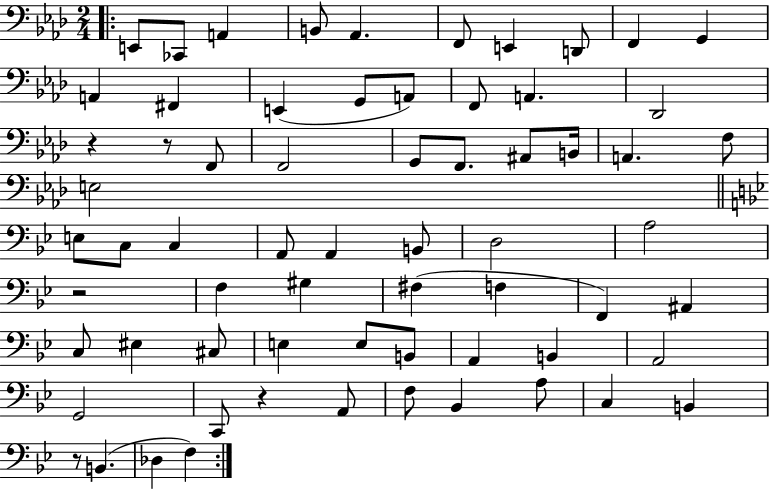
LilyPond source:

{
  \clef bass
  \numericTimeSignature
  \time 2/4
  \key aes \major
  \repeat volta 2 { \bar ".|:" e,8 ces,8 a,4 | b,8 aes,4. | f,8 e,4 d,8 | f,4 g,4 | \break a,4 fis,4 | e,4( g,8 a,8) | f,8 a,4. | des,2 | \break r4 r8 f,8 | f,2 | g,8 f,8. ais,8 b,16 | a,4. f8 | \break e2 | \bar "||" \break \key g \minor e8 c8 c4 | a,8 a,4 b,8 | d2 | a2 | \break r2 | f4 gis4 | fis4( f4 | f,4) ais,4 | \break c8 eis4 cis8 | e4 e8 b,8 | a,4 b,4 | a,2 | \break g,2 | c,8 r4 a,8 | f8 bes,4 a8 | c4 b,4 | \break r8 b,4.( | des4 f4) | }
}